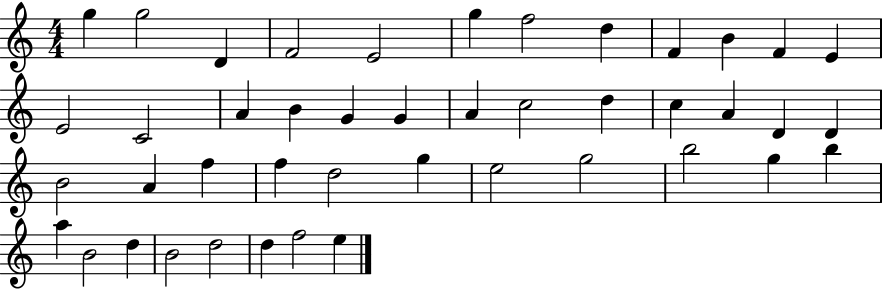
X:1
T:
M:4/4
L:1/8
K:C
g2 g4 D2 | F4 E4 | g2 f4 d2 | F2 B2 F2 E2 |
E4 C4 | A2 B2 G2 G2 | A2 c4 d2 | c2 A2 D2 D2 |
B4 A2 f2 | f2 d4 g2 | e4 g4 | b4 g2 b2 |
a2 B4 d2 | B4 d4 | d2 f4 e2 |]